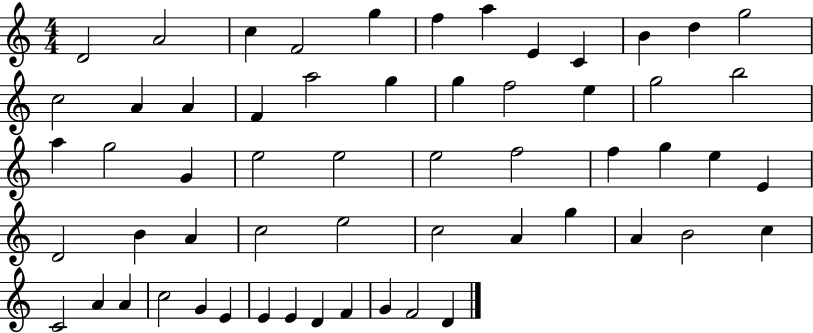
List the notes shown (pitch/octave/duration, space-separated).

D4/h A4/h C5/q F4/h G5/q F5/q A5/q E4/q C4/q B4/q D5/q G5/h C5/h A4/q A4/q F4/q A5/h G5/q G5/q F5/h E5/q G5/h B5/h A5/q G5/h G4/q E5/h E5/h E5/h F5/h F5/q G5/q E5/q E4/q D4/h B4/q A4/q C5/h E5/h C5/h A4/q G5/q A4/q B4/h C5/q C4/h A4/q A4/q C5/h G4/q E4/q E4/q E4/q D4/q F4/q G4/q F4/h D4/q